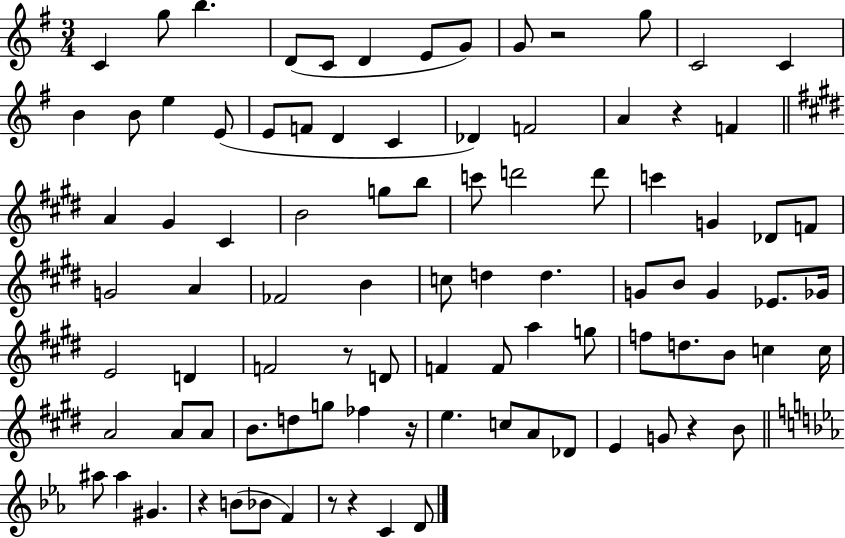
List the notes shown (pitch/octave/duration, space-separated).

C4/q G5/e B5/q. D4/e C4/e D4/q E4/e G4/e G4/e R/h G5/e C4/h C4/q B4/q B4/e E5/q E4/e E4/e F4/e D4/q C4/q Db4/q F4/h A4/q R/q F4/q A4/q G#4/q C#4/q B4/h G5/e B5/e C6/e D6/h D6/e C6/q G4/q Db4/e F4/e G4/h A4/q Fb4/h B4/q C5/e D5/q D5/q. G4/e B4/e G4/q Eb4/e. Gb4/s E4/h D4/q F4/h R/e D4/e F4/q F4/e A5/q G5/e F5/e D5/e. B4/e C5/q C5/s A4/h A4/e A4/e B4/e. D5/e G5/e Fb5/q R/s E5/q. C5/e A4/e Db4/e E4/q G4/e R/q B4/e A#5/e A#5/q G#4/q. R/q B4/e Bb4/e F4/q R/e R/q C4/q D4/e